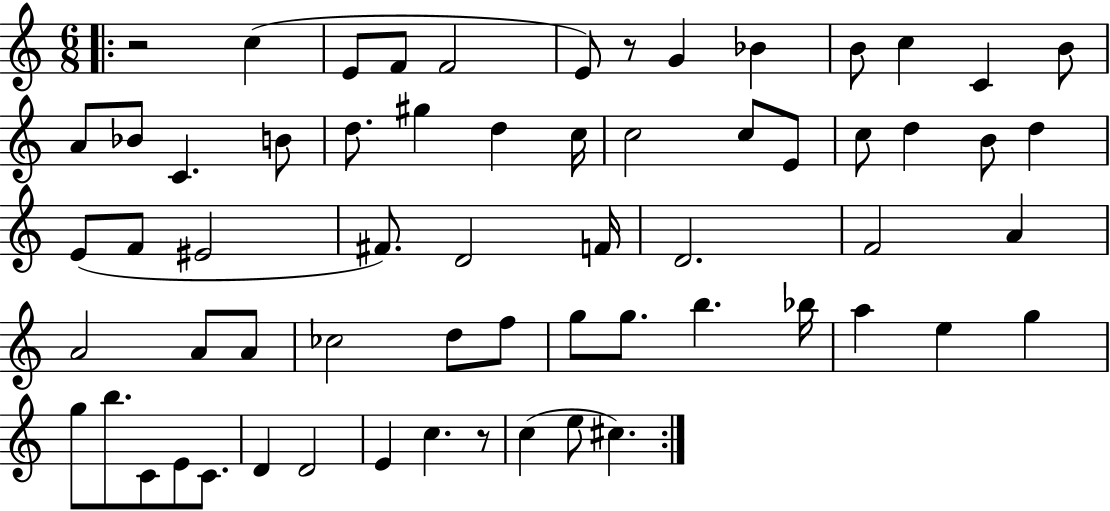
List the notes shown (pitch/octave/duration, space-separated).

R/h C5/q E4/e F4/e F4/h E4/e R/e G4/q Bb4/q B4/e C5/q C4/q B4/e A4/e Bb4/e C4/q. B4/e D5/e. G#5/q D5/q C5/s C5/h C5/e E4/e C5/e D5/q B4/e D5/q E4/e F4/e E#4/h F#4/e. D4/h F4/s D4/h. F4/h A4/q A4/h A4/e A4/e Cb5/h D5/e F5/e G5/e G5/e. B5/q. Bb5/s A5/q E5/q G5/q G5/e B5/e. C4/e E4/e C4/e. D4/q D4/h E4/q C5/q. R/e C5/q E5/e C#5/q.